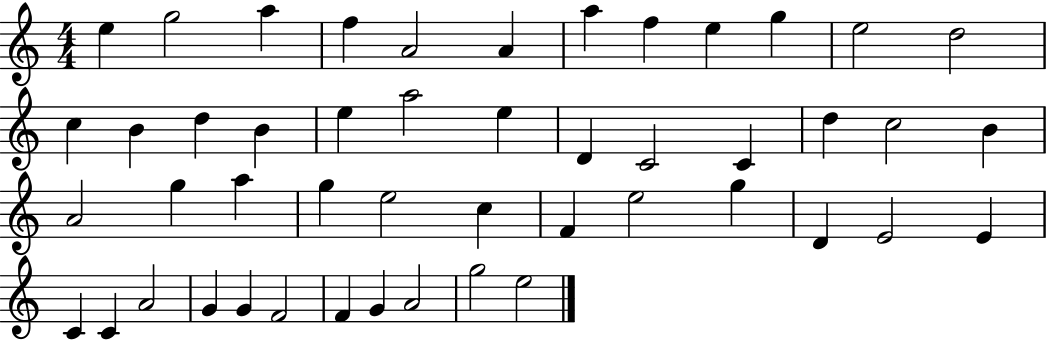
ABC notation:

X:1
T:
M:4/4
L:1/8
K:C
e2 g4 a2 | f2 A4 A2 | a2 f2 e2 g2 | e4 d4 |
c2 B2 d2 B2 | e2 a4 e2 | D2 C4 C2 | d2 c4 B2 |
A4 g2 a2 | g2 e4 c2 | F2 e4 g2 | D2 E4 E2 |
C2 C2 A4 | G2 G2 F4 | F2 G2 A4 | g4 e4 |]